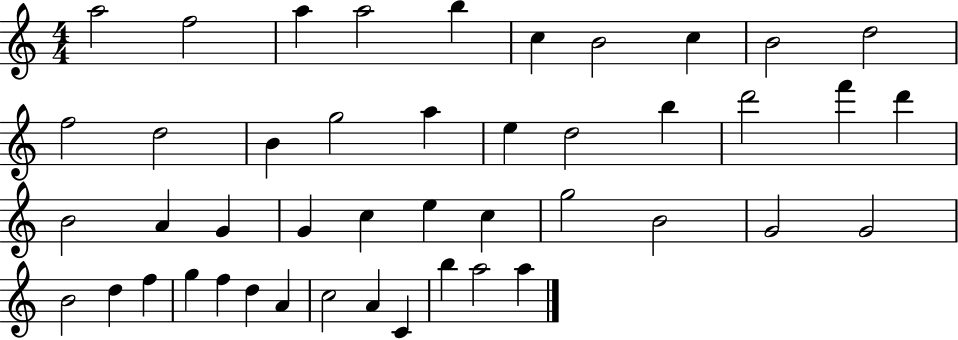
A5/h F5/h A5/q A5/h B5/q C5/q B4/h C5/q B4/h D5/h F5/h D5/h B4/q G5/h A5/q E5/q D5/h B5/q D6/h F6/q D6/q B4/h A4/q G4/q G4/q C5/q E5/q C5/q G5/h B4/h G4/h G4/h B4/h D5/q F5/q G5/q F5/q D5/q A4/q C5/h A4/q C4/q B5/q A5/h A5/q